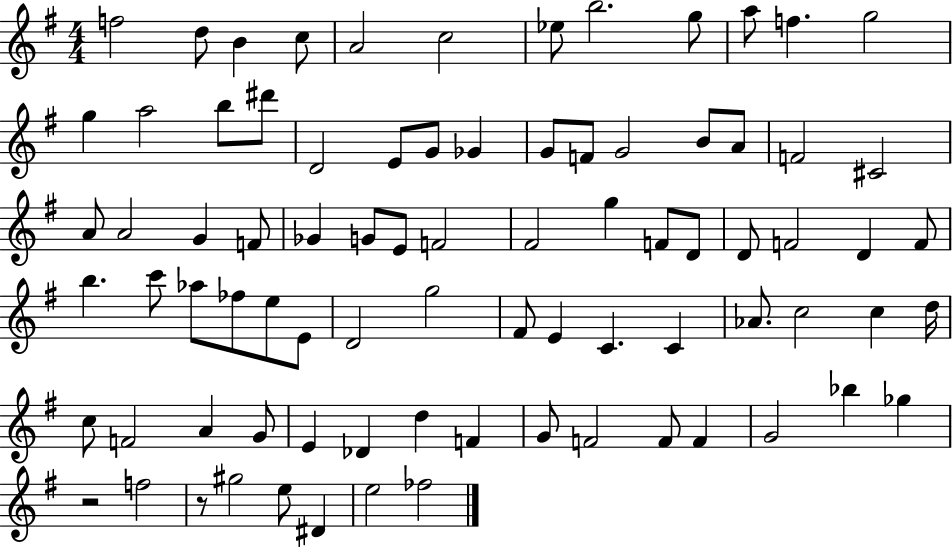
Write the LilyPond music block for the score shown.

{
  \clef treble
  \numericTimeSignature
  \time 4/4
  \key g \major
  f''2 d''8 b'4 c''8 | a'2 c''2 | ees''8 b''2. g''8 | a''8 f''4. g''2 | \break g''4 a''2 b''8 dis'''8 | d'2 e'8 g'8 ges'4 | g'8 f'8 g'2 b'8 a'8 | f'2 cis'2 | \break a'8 a'2 g'4 f'8 | ges'4 g'8 e'8 f'2 | fis'2 g''4 f'8 d'8 | d'8 f'2 d'4 f'8 | \break b''4. c'''8 aes''8 fes''8 e''8 e'8 | d'2 g''2 | fis'8 e'4 c'4. c'4 | aes'8. c''2 c''4 d''16 | \break c''8 f'2 a'4 g'8 | e'4 des'4 d''4 f'4 | g'8 f'2 f'8 f'4 | g'2 bes''4 ges''4 | \break r2 f''2 | r8 gis''2 e''8 dis'4 | e''2 fes''2 | \bar "|."
}